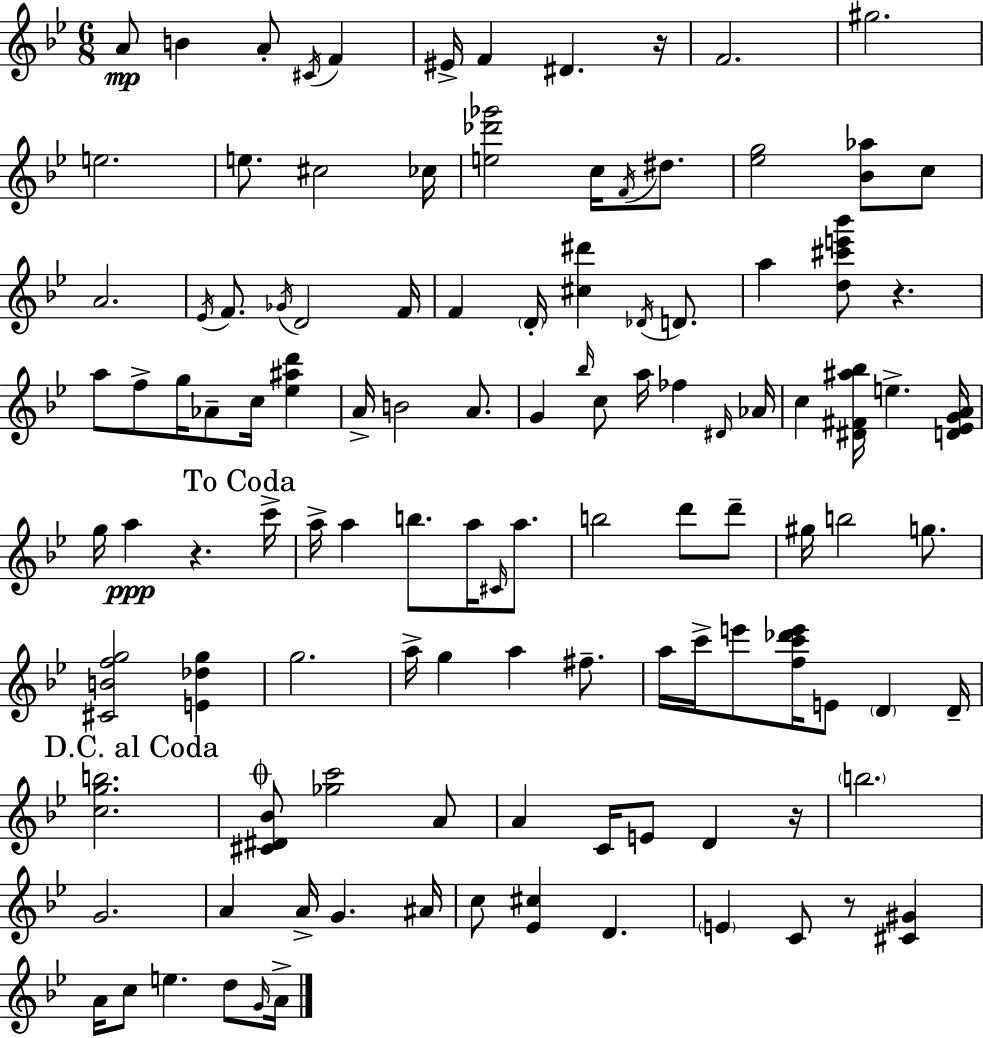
X:1
T:
M:6/8
L:1/8
K:Gm
!mp!A =B2 .A {/^C/2} F2 | !accent!^E/2 F2 ^D3 z/2 | F6 | ^g6 |
=e6 | =e3/2 ^c4 _c/2 | [=e_d'_g']4 c/2 {/F/2} ^d3/2 | [eg]4 [B_a] c |
A6 | {/E/2} F3/2 {/_G/2} D4 F/2 | F2 .D/2 [^c^d']2 {/_D/2} =D3/2 | a2 [d^c'=e'b'] z3 |
a !accent!f g/2 !tenuto!_A c/2 [e^ad']2 | !accent!A/2 =B4 A3/2 | G2 {b/2} c a/2 _f2 {^D/2} _A/2 | c2 [^D^F^ab]/2 !accent!=e3 [=D_EG=A]/2 |
g/2 !ppp!a2 z3 !accent!c'/2 "^To Coda"| !accent!a/2 a2 =b3/2 a/2 {^C/2} a3/2 | =b4 d' !tenuto!d' | ^g/2 =b4 =g3/2 |
[^C=Bfg]4 [=E_dg]2 | g6 | !accent!a/2 g2 a2 !tenuto!^f3/2 | a/2 !accent!c'/2 =e' [fc'_d'=e']/2 =E =D2 !tenuto!=D/2 |
[cg=b]6 "^D.C. al Coda"| !coda![^C^DB] [_g=c']4 A | A2 C/2 =E D2 z/2 | =b6 |
G6 | A2 !accent!A/2 G3 ^A/2 | c [E^c]2 D3 | =E2 C z [^C^G]2 |
A/2 c =e3 d {G/2} !accent!A/2 |]